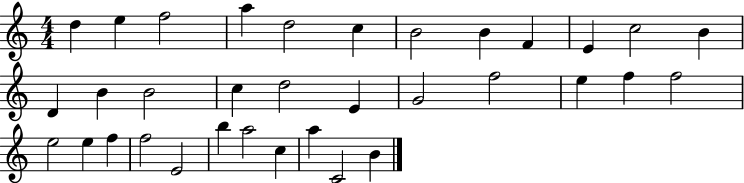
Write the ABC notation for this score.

X:1
T:
M:4/4
L:1/8
K:C
d2 e2 f4 | a2 d4 c2 | B4 B2 F2 | E2 c4 B2 |
D2 B2 B4 | c2 d4 E2 | G4 f4 | e2 f2 f4 |
e4 e2 f2 | f4 E4 | b2 a4 c2 | a2 C4 B2 |]